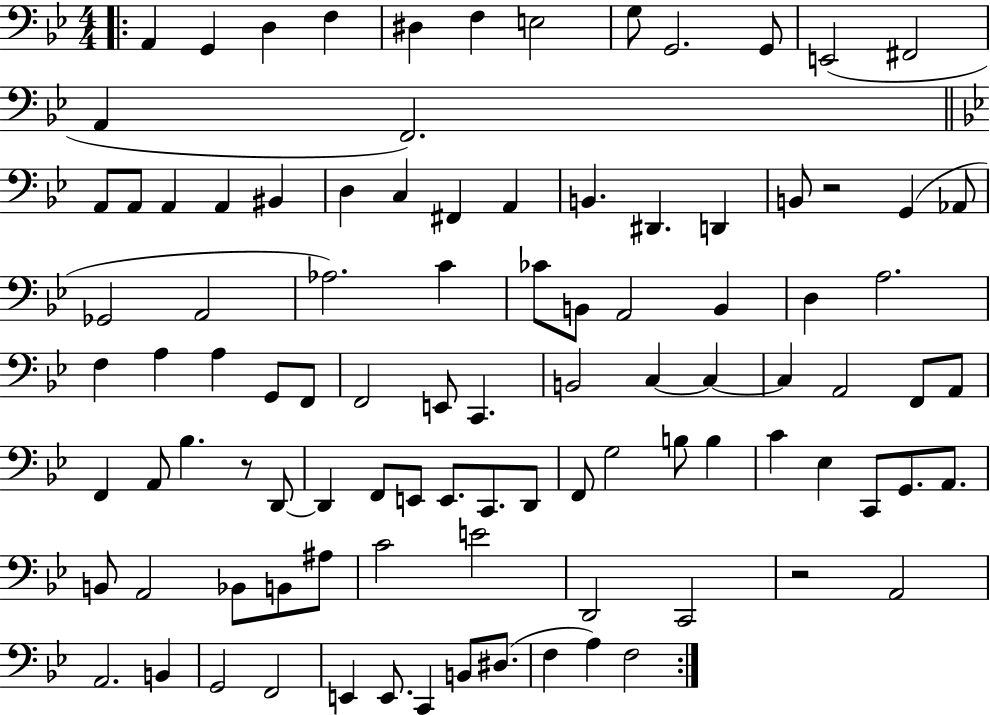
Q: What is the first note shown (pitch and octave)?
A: A2